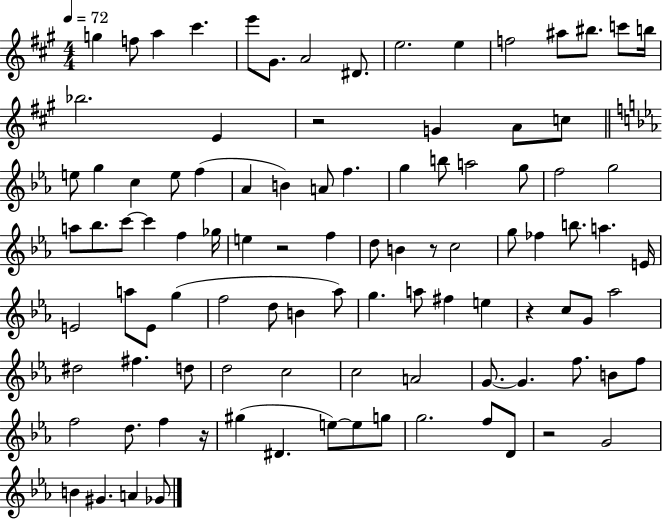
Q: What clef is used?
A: treble